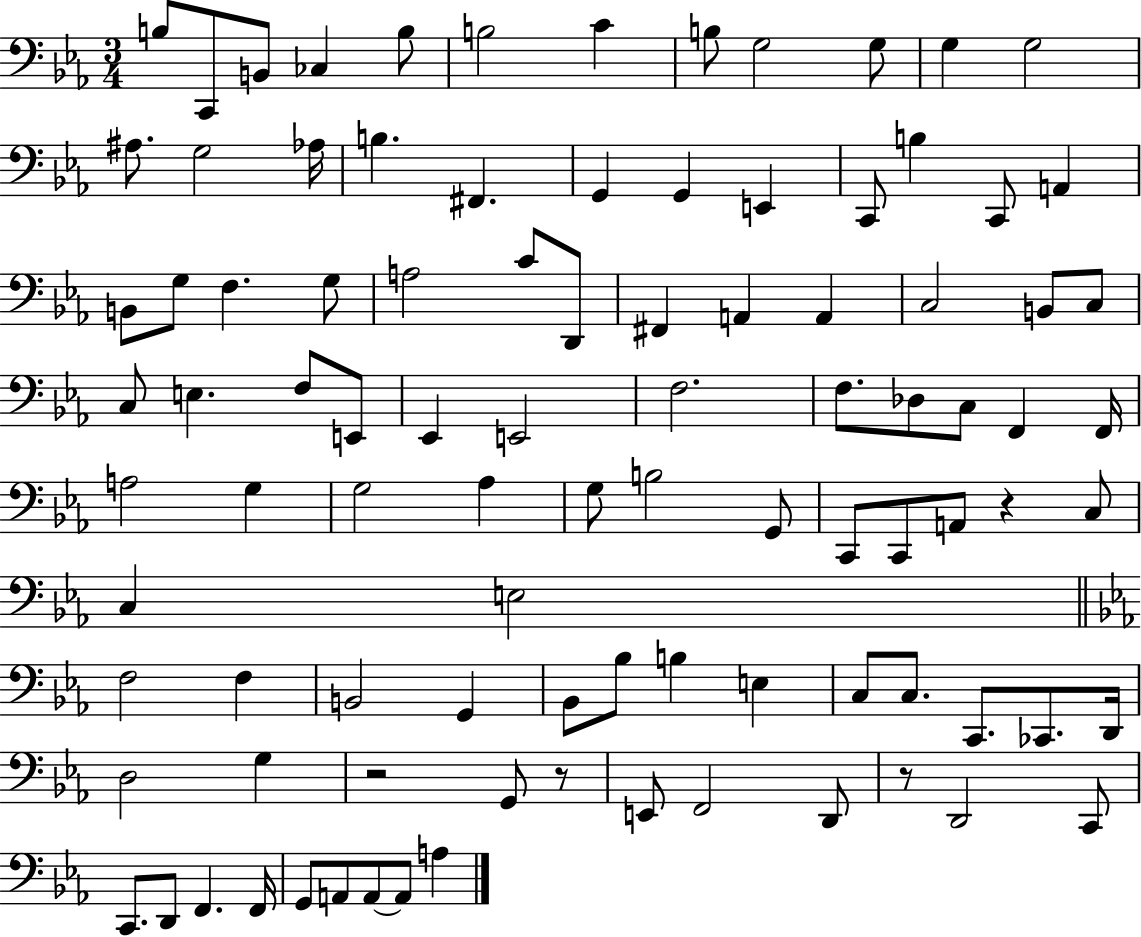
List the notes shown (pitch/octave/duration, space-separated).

B3/e C2/e B2/e Cb3/q B3/e B3/h C4/q B3/e G3/h G3/e G3/q G3/h A#3/e. G3/h Ab3/s B3/q. F#2/q. G2/q G2/q E2/q C2/e B3/q C2/e A2/q B2/e G3/e F3/q. G3/e A3/h C4/e D2/e F#2/q A2/q A2/q C3/h B2/e C3/e C3/e E3/q. F3/e E2/e Eb2/q E2/h F3/h. F3/e. Db3/e C3/e F2/q F2/s A3/h G3/q G3/h Ab3/q G3/e B3/h G2/e C2/e C2/e A2/e R/q C3/e C3/q E3/h F3/h F3/q B2/h G2/q Bb2/e Bb3/e B3/q E3/q C3/e C3/e. C2/e. Cb2/e. D2/s D3/h G3/q R/h G2/e R/e E2/e F2/h D2/e R/e D2/h C2/e C2/e. D2/e F2/q. F2/s G2/e A2/e A2/e A2/e A3/q